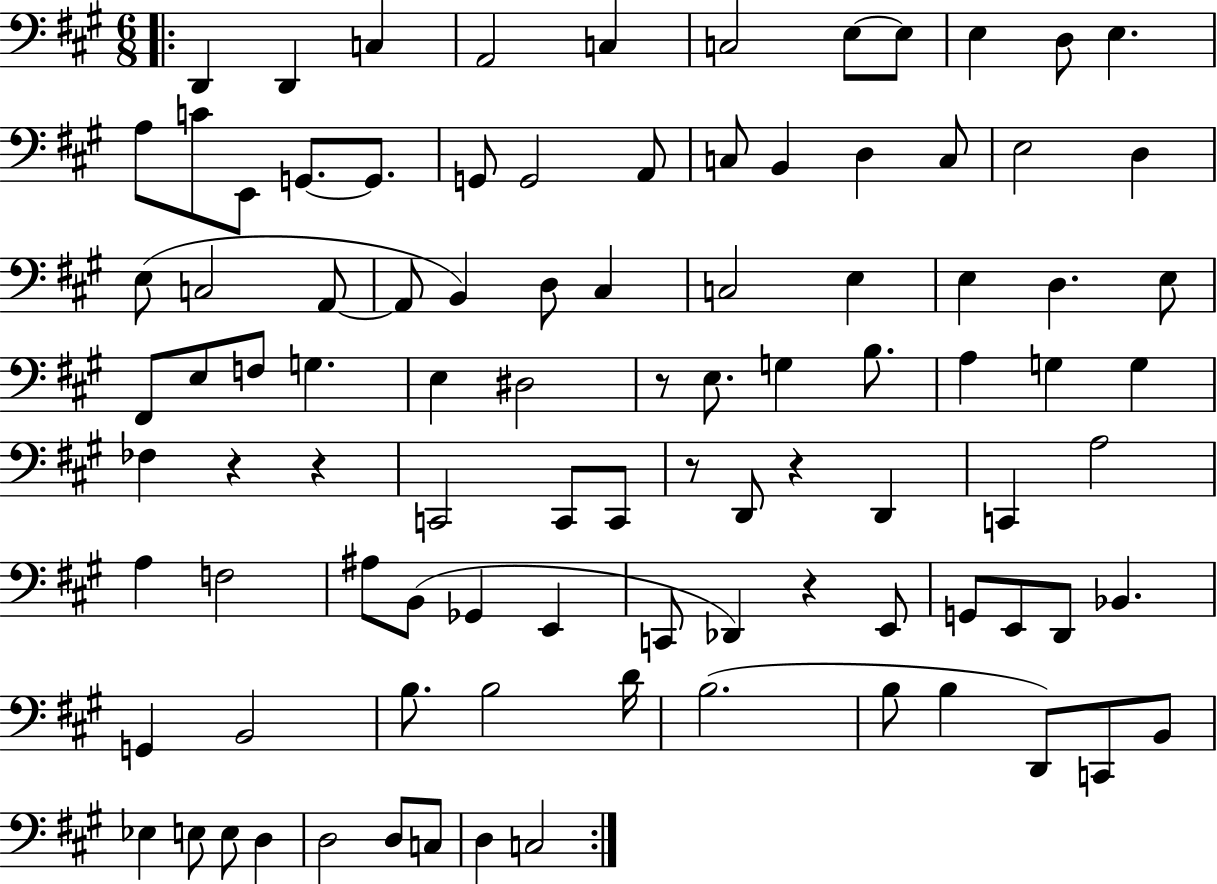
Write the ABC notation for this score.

X:1
T:
M:6/8
L:1/8
K:A clef=bass
|: D,,2 D,,2 =C,2 | A,,4 =C,2 | =C,4 E,- E, | E,2 D, E,3 |
A, =C E,, =G,,3/2- =G,,3/2 | =G,, =G,,4 A,, | =C, B,,2 D,2 =C, | E,4 D,2 |
(E, =C,4 A,,- | A,, B,,2) D, C,2 | =C,4 E,2 | E,2 D,3 E, |
F,, E, =F, =G,3 | E,2 ^D,4 | z E,3/2 =G,2 B,3/2 | A,2 =G,2 =G,2 |
_F,2 z2 z2 | =C,,4 =C,, =C,, | z D,, z2 D,,2 | =C,,2 A,4 |
A,2 =F,4 | ^A, (B,, _G,,2 E,,2 | =C,, _D,,2) z2 E,, | =G,, E,, D,, _B,,3 |
=G,,2 B,,4 | B,3/2 B,4 D/2 | (B,6 | B, B,2 D,,) =C,, B,, |
_E,2 =E, =E, D,2 | D,4 D, =C, | D,2 =C,4 :|